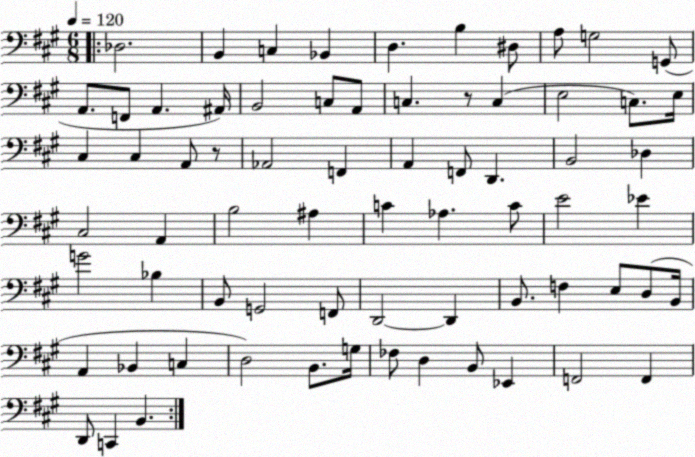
X:1
T:
M:6/8
L:1/8
Q:1/4=120
K:A clef=bass
|: _D,6 | B,,2 =C,2 _B,,2 | D,3 B,2 ^D, | A, =G,4 (=G,, |
A,,3/2 =F,, A,,3 ^A,,/2) | B,,4 =C, A,, | =C,3 z (=C,2 | E,4 =C,3/2) E,/2 |
C,2 C,2 A,, z | _A,,4 =F,,2 | A,,2 =F,, D,,3 | B,,4 _D,2 |
C,4 A,,2 | B,4 ^A,2 | =C2 _A,3 =C | E4 _E2 |
=G4 _B,2 | B,, =G,,4 =F,, | D,,4- D,,2 | B,,3/2 =F,2 E, (D, B,,/2 |
A,,2 _B,,2 =C,2 | D,4) B,,3/2 =G,/2 | _F, D,2 B,, _E,,2 | =F,,4 =F,,2 |
D,, =C,,2 B,,3 :|